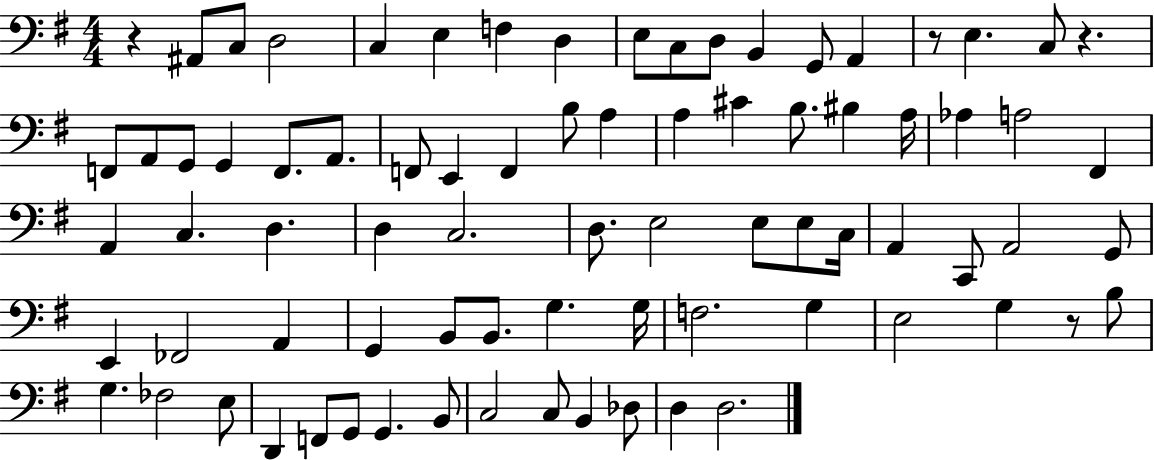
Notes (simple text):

R/q A#2/e C3/e D3/h C3/q E3/q F3/q D3/q E3/e C3/e D3/e B2/q G2/e A2/q R/e E3/q. C3/e R/q. F2/e A2/e G2/e G2/q F2/e. A2/e. F2/e E2/q F2/q B3/e A3/q A3/q C#4/q B3/e. B#3/q A3/s Ab3/q A3/h F#2/q A2/q C3/q. D3/q. D3/q C3/h. D3/e. E3/h E3/e E3/e C3/s A2/q C2/e A2/h G2/e E2/q Fb2/h A2/q G2/q B2/e B2/e. G3/q. G3/s F3/h. G3/q E3/h G3/q R/e B3/e G3/q. Fb3/h E3/e D2/q F2/e G2/e G2/q. B2/e C3/h C3/e B2/q Db3/e D3/q D3/h.